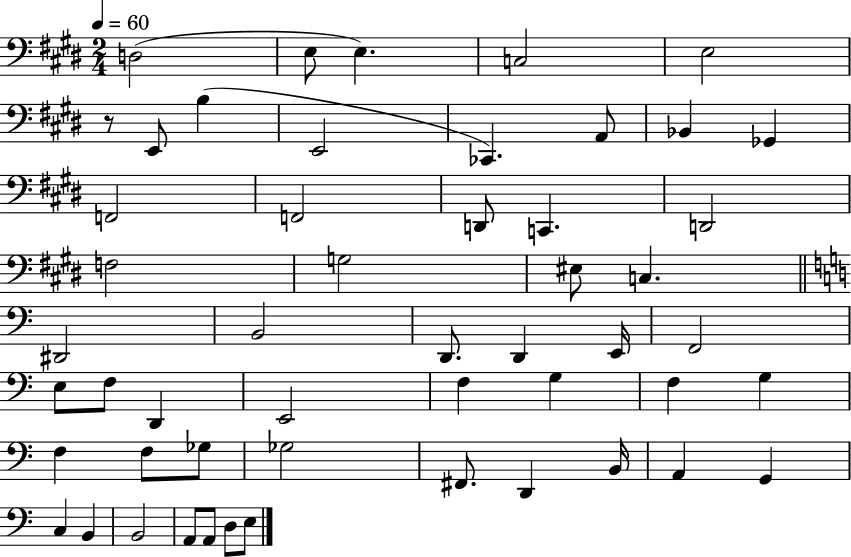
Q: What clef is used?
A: bass